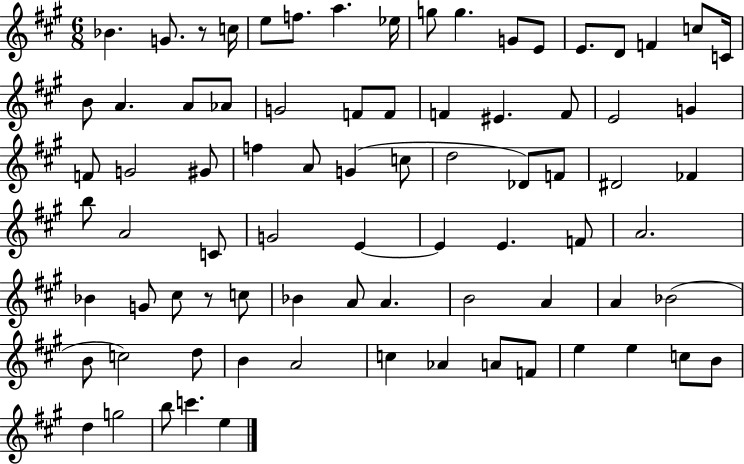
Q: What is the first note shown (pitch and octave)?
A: Bb4